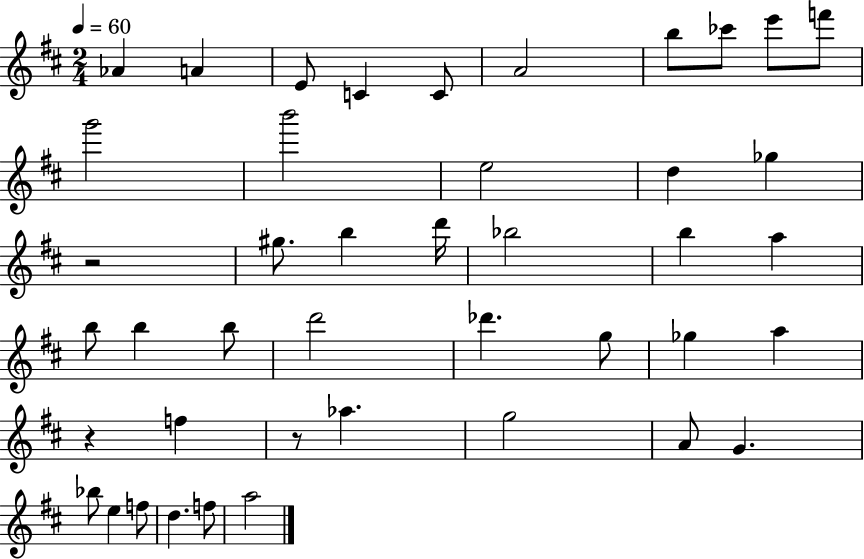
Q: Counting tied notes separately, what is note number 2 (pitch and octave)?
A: A4